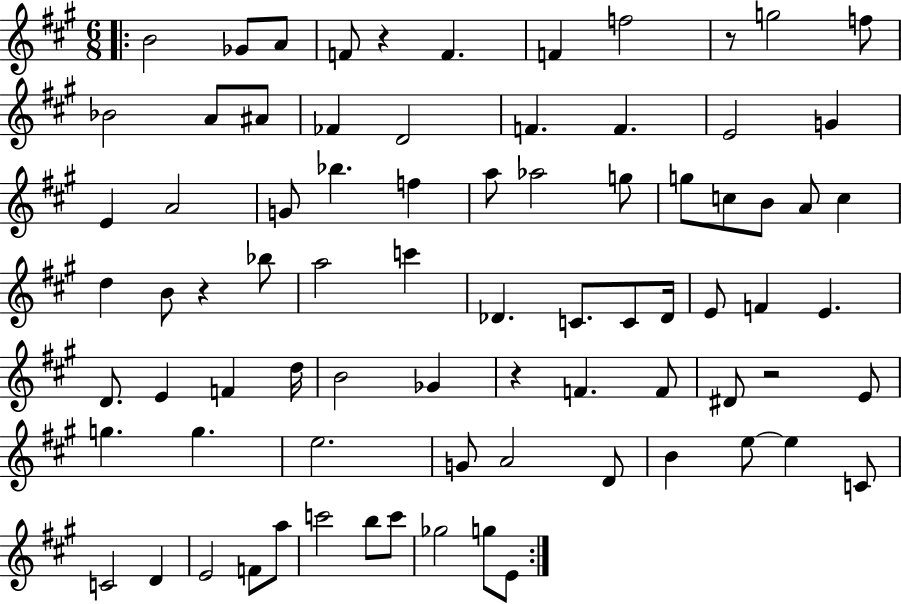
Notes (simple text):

B4/h Gb4/e A4/e F4/e R/q F4/q. F4/q F5/h R/e G5/h F5/e Bb4/h A4/e A#4/e Fb4/q D4/h F4/q. F4/q. E4/h G4/q E4/q A4/h G4/e Bb5/q. F5/q A5/e Ab5/h G5/e G5/e C5/e B4/e A4/e C5/q D5/q B4/e R/q Bb5/e A5/h C6/q Db4/q. C4/e. C4/e Db4/s E4/e F4/q E4/q. D4/e. E4/q F4/q D5/s B4/h Gb4/q R/q F4/q. F4/e D#4/e R/h E4/e G5/q. G5/q. E5/h. G4/e A4/h D4/e B4/q E5/e E5/q C4/e C4/h D4/q E4/h F4/e A5/e C6/h B5/e C6/e Gb5/h G5/e E4/e